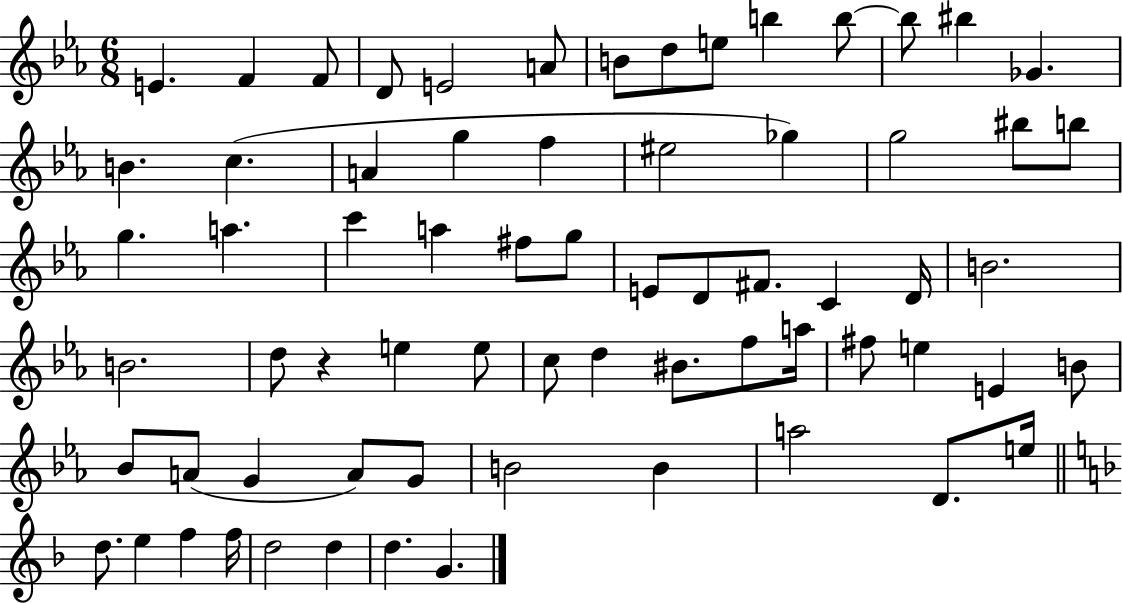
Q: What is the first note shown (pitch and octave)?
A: E4